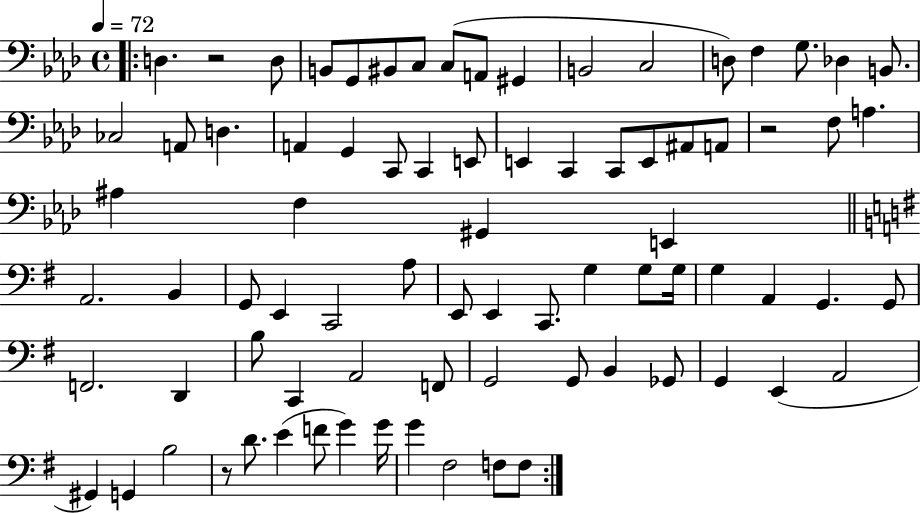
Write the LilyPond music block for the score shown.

{
  \clef bass
  \time 4/4
  \defaultTimeSignature
  \key aes \major
  \tempo 4 = 72
  \repeat volta 2 { \bar ".|:" d4. r2 d8 | b,8 g,8 bis,8 c8 c8( a,8 gis,4 | b,2 c2 | d8) f4 g8. des4 b,8. | \break ces2 a,8 d4. | a,4 g,4 c,8 c,4 e,8 | e,4 c,4 c,8 e,8 ais,8 a,8 | r2 f8 a4. | \break ais4 f4 gis,4 e,4 | \bar "||" \break \key g \major a,2. b,4 | g,8 e,4 c,2 a8 | e,8 e,4 c,8. g4 g8 g16 | g4 a,4 g,4. g,8 | \break f,2. d,4 | b8 c,4 a,2 f,8 | g,2 g,8 b,4 ges,8 | g,4 e,4( a,2 | \break gis,4) g,4 b2 | r8 d'8. e'4( f'8 g'4) g'16 | g'4 fis2 f8 f8 | }
}